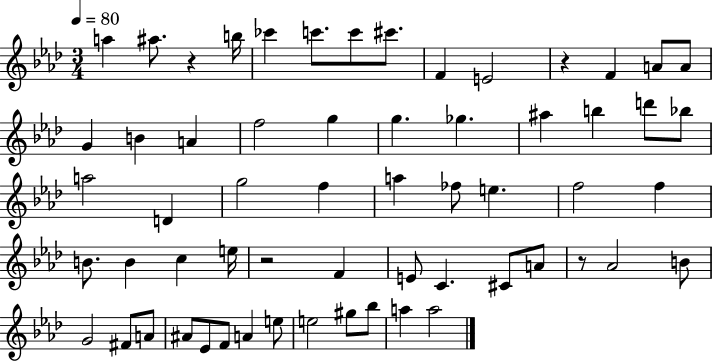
A5/q A#5/e. R/q B5/s Cb6/q C6/e. C6/e C#6/e. F4/q E4/h R/q F4/q A4/e A4/e G4/q B4/q A4/q F5/h G5/q G5/q. Gb5/q. A#5/q B5/q D6/e Bb5/e A5/h D4/q G5/h F5/q A5/q Fb5/e E5/q. F5/h F5/q B4/e. B4/q C5/q E5/s R/h F4/q E4/e C4/q. C#4/e A4/e R/e Ab4/h B4/e G4/h F#4/e A4/e A#4/e Eb4/e F4/e A4/q E5/e E5/h G#5/e Bb5/e A5/q A5/h